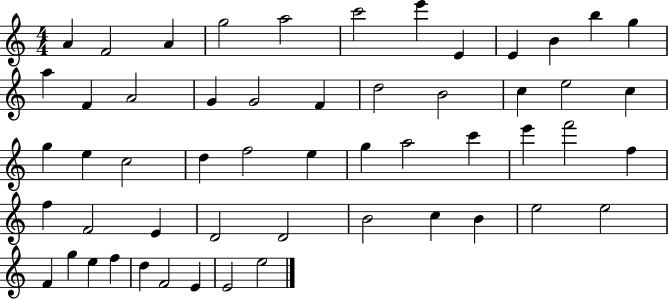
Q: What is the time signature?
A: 4/4